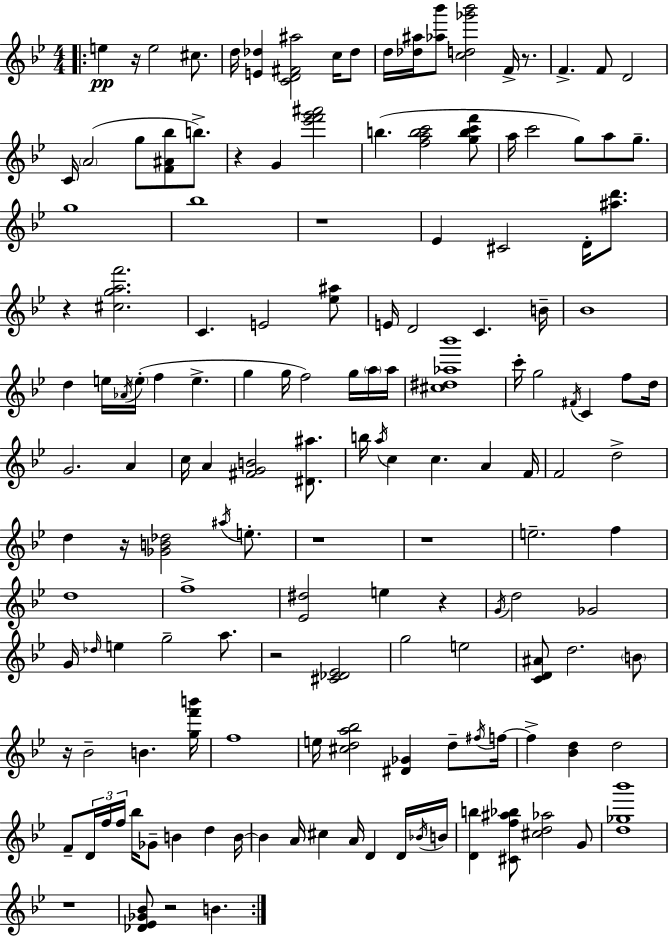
E5/q R/s E5/h C#5/e. D5/s [E4,Db5]/q [C4,D4,F#4,A#5]/h C5/s Db5/e D5/s [Db5,A#5]/s [Ab5,Bb6]/e [C5,D5,Gb6,Bb6]/h F4/s R/e. F4/q. F4/e D4/h C4/s A4/h G5/e [F4,A#4,Bb5]/e B5/e. R/q G4/q [Eb6,F6,G6,A#6]/h B5/q. [F5,A5,B5,C6]/h [G5,B5,C6,F6]/e A5/s C6/h G5/e A5/e G5/e. G5/w Bb5/w R/w Eb4/q C#4/h D4/s [A#5,D6]/e. R/q [C#5,G5,A5,F6]/h. C4/q. E4/h [Eb5,A#5]/e E4/s D4/h C4/q. B4/s Bb4/w D5/q E5/s {Ab4/s} E5/s F5/q E5/q. G5/q G5/s F5/h G5/s A5/s A5/s [C#5,D#5,Ab5,Bb6]/w C6/s G5/h {F#4/s} C4/q F5/e D5/s G4/h. A4/q C5/s A4/q [F#4,G4,B4]/h [D#4,A#5]/e. B5/s {A5/s} C5/q C5/q. A4/q F4/s F4/h D5/h D5/q R/s [Gb4,B4,Db5]/h {A#5/s} E5/e. R/w R/w E5/h. F5/q D5/w F5/w [Eb4,D#5]/h E5/q R/q {G4/s} D5/h Gb4/h G4/s {Db5/s} E5/q G5/h A5/e. R/h [C#4,Db4,Eb4]/h G5/h E5/h [C4,D4,A#4]/e D5/h. B4/e R/s Bb4/h B4/q. [G5,F6,B6]/s F5/w E5/s [C#5,D5,A5,Bb5]/h [D#4,Gb4]/q D5/e {F#5/s} F5/s F5/q [Bb4,D5]/q D5/h F4/e 3(D4/s F5/s F5/s) Bb5/s Gb4/e B4/q D5/q B4/s B4/q A4/s C#5/q A4/s D4/q D4/s {Bb4/s} B4/s [D4,B5]/q [C#4,F5,A#5,Bb5]/e [C#5,D5,Ab5]/h G4/e [D5,Gb5,Bb6]/w R/w [Db4,Eb4,Gb4,Bb4]/e R/h B4/q.